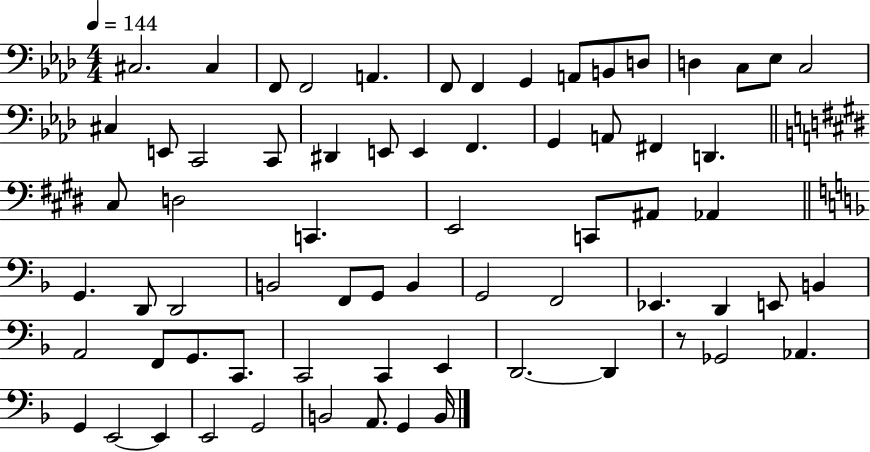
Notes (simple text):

C#3/h. C#3/q F2/e F2/h A2/q. F2/e F2/q G2/q A2/e B2/e D3/e D3/q C3/e Eb3/e C3/h C#3/q E2/e C2/h C2/e D#2/q E2/e E2/q F2/q. G2/q A2/e F#2/q D2/q. C#3/e D3/h C2/q. E2/h C2/e A#2/e Ab2/q G2/q. D2/e D2/h B2/h F2/e G2/e B2/q G2/h F2/h Eb2/q. D2/q E2/e B2/q A2/h F2/e G2/e. C2/e. C2/h C2/q E2/q D2/h. D2/q R/e Gb2/h Ab2/q. G2/q E2/h E2/q E2/h G2/h B2/h A2/e. G2/q B2/s